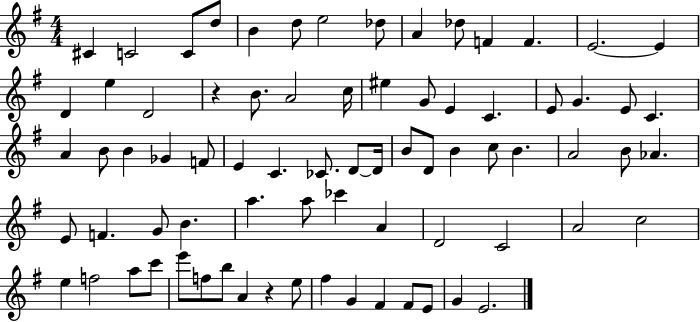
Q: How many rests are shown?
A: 2